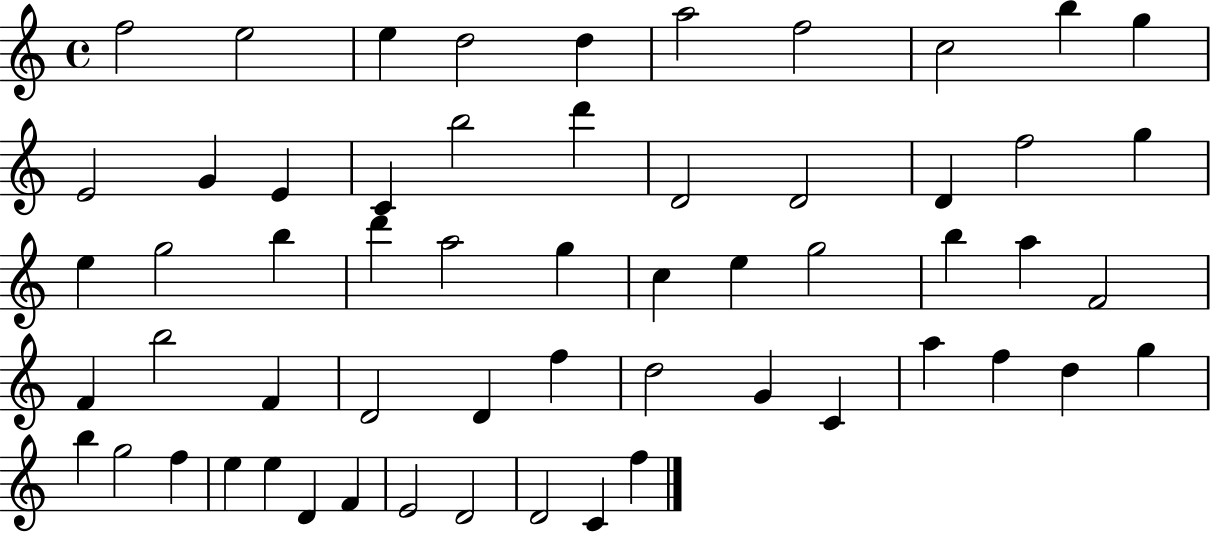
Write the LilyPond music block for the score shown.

{
  \clef treble
  \time 4/4
  \defaultTimeSignature
  \key c \major
  f''2 e''2 | e''4 d''2 d''4 | a''2 f''2 | c''2 b''4 g''4 | \break e'2 g'4 e'4 | c'4 b''2 d'''4 | d'2 d'2 | d'4 f''2 g''4 | \break e''4 g''2 b''4 | d'''4 a''2 g''4 | c''4 e''4 g''2 | b''4 a''4 f'2 | \break f'4 b''2 f'4 | d'2 d'4 f''4 | d''2 g'4 c'4 | a''4 f''4 d''4 g''4 | \break b''4 g''2 f''4 | e''4 e''4 d'4 f'4 | e'2 d'2 | d'2 c'4 f''4 | \break \bar "|."
}